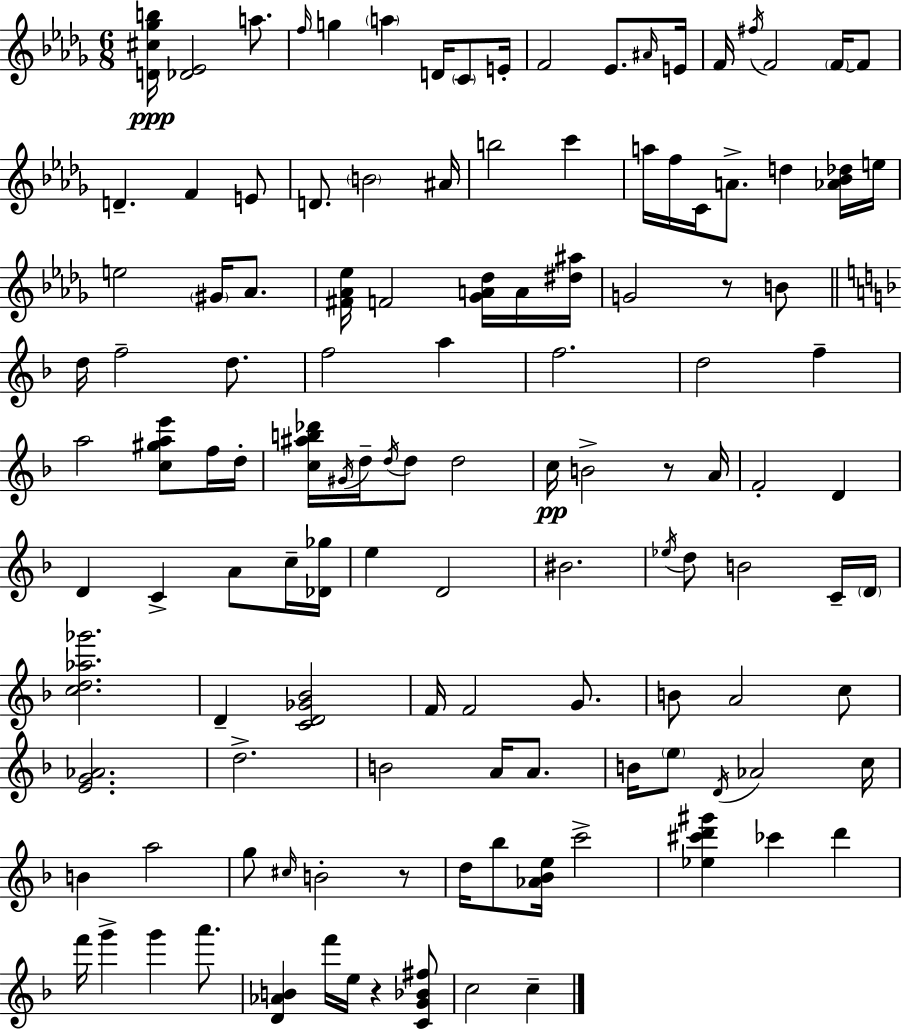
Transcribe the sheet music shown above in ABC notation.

X:1
T:
M:6/8
L:1/8
K:Bbm
!ppp![=D^cg=b]/2 [_DE]4 =a3/2 | {f/2} =g2 =a2 =D/2 C .=E/2 | F4 E3/2 {^A/2} =E/2 | F/2 {/^f/2} =F4 =F/2- =F |
!tenuto!=D3 F2 =E | =D3/2 =B4 ^A/2 | =b4 c'2 | =a/2 f/2 C/2 !accent!=A3/2 =d2 [_AB_d]/2 =e/2 |
=e4 ^G/2 A3/2 | [^FAe]/2 =F4 [G=Ad]/2 =A/2 [^d^a]/2 | =G4 z =B ||
K:Dm
d/2 !tenuto!f4 d3/2 | f4 a2 | f6 | d4 !tenuto!f2 |
a4 [c^gae'] f/2 .d/2 | [c^a=b_d']/2 {/^G/2} !tenuto!=d/2 {/=d/2} =d =d4 | !pp!c/2 !accent!=B4 z A/2 | .F4 D2 |
D2 !accent!C2 A !tenuto!c/2 [_D_g]/2 | e2 D4 | ^B6 | {/_e/2} d =B4 !tenuto!C/2 D/2 |
[cd_a_g']6 | !tenuto!D2 [CD_GB]4 | F/2 F4 G3/2 | =B A4 c |
[EG_A]6 | !accent!d6 | =B4 A/2 A3/2 | =B/2 e {/D/2} _A4 c/2 |
=B2 a4 | g {^c/2} .=B4 z | d/2 b [_ABe]/2 !accent!c'4 | [_e^c'd'^g']2 _c'2 d'2 |
f'/2 !accent!g'2 g'2 a'3/2 | [D_A=B]2 f'/2 e/2 z2 [CG_B^f] | c4 !tenuto!c2 |]